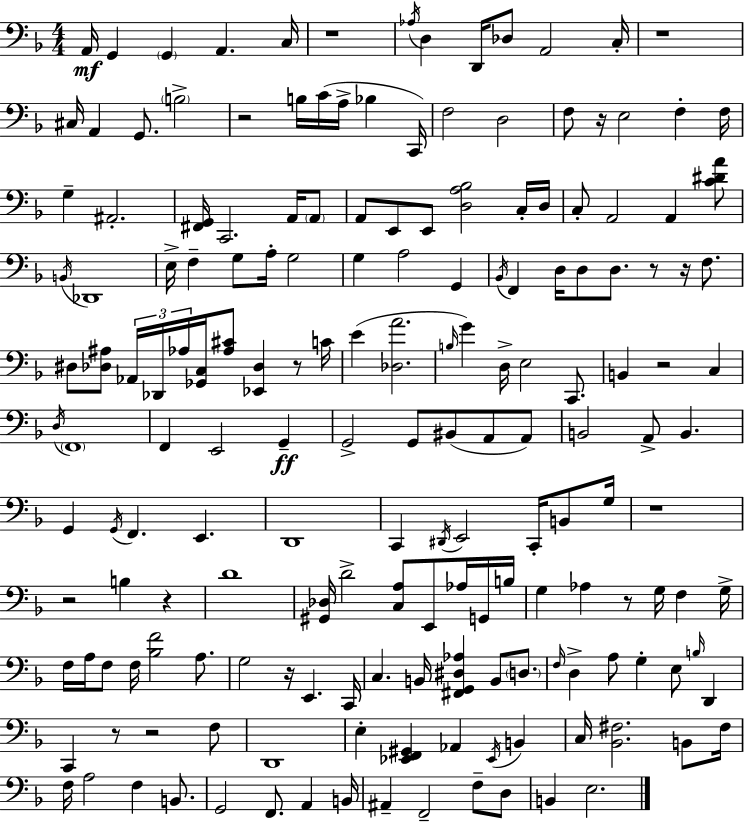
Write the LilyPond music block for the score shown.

{
  \clef bass
  \numericTimeSignature
  \time 4/4
  \key d \minor
  a,16\mf g,4 \parenthesize g,4 a,4. c16 | r1 | \acciaccatura { aes16 } d4 d,16 des8 a,2 c16-. | r1 | \break cis16 a,4 g,8. \parenthesize b2-> | r2 b16 c'16( a16-> bes4 c,16) | f2 d2 | f8 r16 e2 f4-. f16 | \break g4-- ais,2.-. | <fis, g,>16 c,2. a,16 \parenthesize a,8 | a,8 e,8 e,8 <d a bes>2 c16-. d16 | c8-. a,2 a,4 <c' dis' a'>8 | \break \acciaccatura { b,16 } des,1 | e16-> f4-- g8 a16-. g2 | g4 a2 g,4 | \acciaccatura { bes,16 } f,4 d16 d8 d8. r8 r16 f8. | \break dis8 <des ais>8 \tuplet 3/2 { aes,16 des,16 aes16 } <ges, c>16 <aes cis'>8 <ees, des>4 r8 c'16 | e'4( <des a'>2. | \grace { b16 } g'4) d16-> e2 c,8. | b,4 r2 c4 | \break \acciaccatura { d16 } \parenthesize f,1 | f,4 e,2 g,4--\ff | g,2-> g,8 bis,8( a,8 a,8) | b,2 a,8-> b,4. | \break g,4 \acciaccatura { g,16 } f,4. e,4. | d,1 | c,4 \acciaccatura { dis,16 } e,2 c,16-. b,8 g16 | r1 | \break r2 b4 r4 | d'1 | <gis, des>16 d'2-> <c a>8 e,8 aes16 g,16 b16 | g4 aes4 r8 g16 f4 g16-> | \break f16 a16 f8 f16 <bes f'>2 a8. | g2 r16 e,4. c,16 | c4. b,16 <fis, g, dis aes>4 b,8 \parenthesize d8. | \grace { f16 } d4-> a8 g4-. e8 \grace { b16 } d,4 | \break c,4 r8 r2 f8 | d,1 | e4-. <ees, f, gis,>4 aes,4 \acciaccatura { ees,16 } b,4 | c16 <bes, fis>2. b,8 fis16 | \break f16 a2 f4 b,8. | g,2 f,8. a,4 b,16 | ais,4-- f,2-- f8-- d8 | b,4 e2. | \break \bar "|."
}